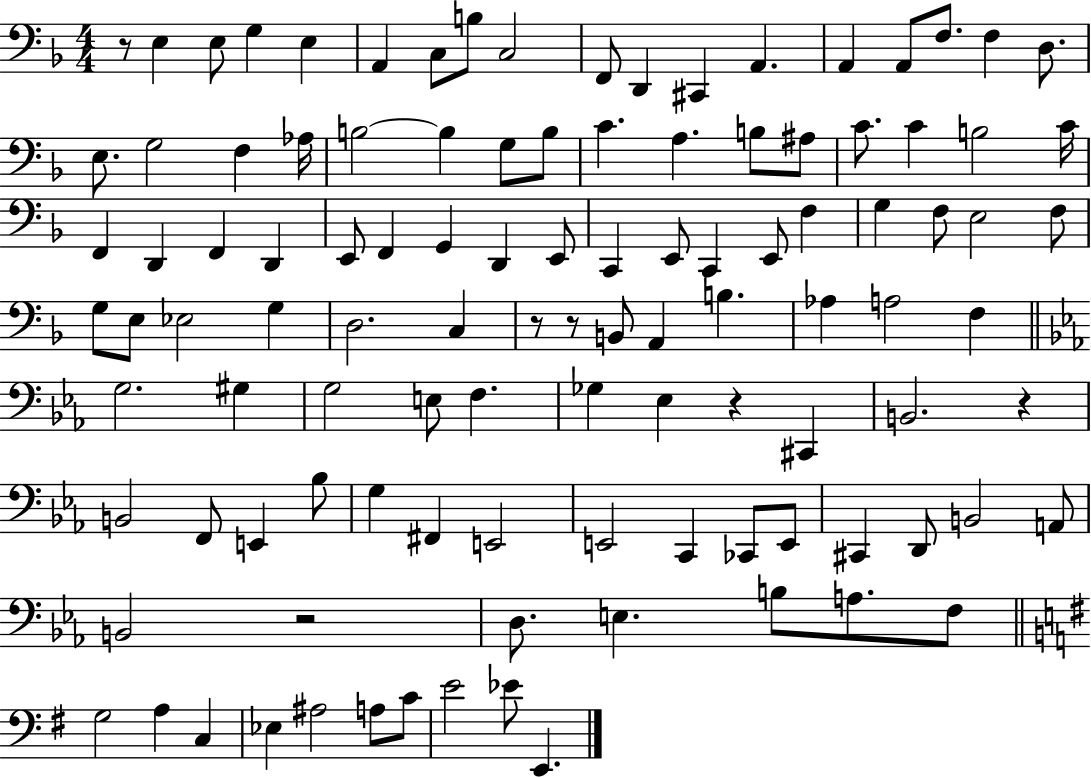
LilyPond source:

{
  \clef bass
  \numericTimeSignature
  \time 4/4
  \key f \major
  r8 e4 e8 g4 e4 | a,4 c8 b8 c2 | f,8 d,4 cis,4 a,4. | a,4 a,8 f8. f4 d8. | \break e8. g2 f4 aes16 | b2~ b4 g8 b8 | c'4. a4. b8 ais8 | c'8. c'4 b2 c'16 | \break f,4 d,4 f,4 d,4 | e,8 f,4 g,4 d,4 e,8 | c,4 e,8 c,4 e,8 f4 | g4 f8 e2 f8 | \break g8 e8 ees2 g4 | d2. c4 | r8 r8 b,8 a,4 b4. | aes4 a2 f4 | \break \bar "||" \break \key ees \major g2. gis4 | g2 e8 f4. | ges4 ees4 r4 cis,4 | b,2. r4 | \break b,2 f,8 e,4 bes8 | g4 fis,4 e,2 | e,2 c,4 ces,8 e,8 | cis,4 d,8 b,2 a,8 | \break b,2 r2 | d8. e4. b8 a8. f8 | \bar "||" \break \key g \major g2 a4 c4 | ees4 ais2 a8 c'8 | e'2 ees'8 e,4. | \bar "|."
}